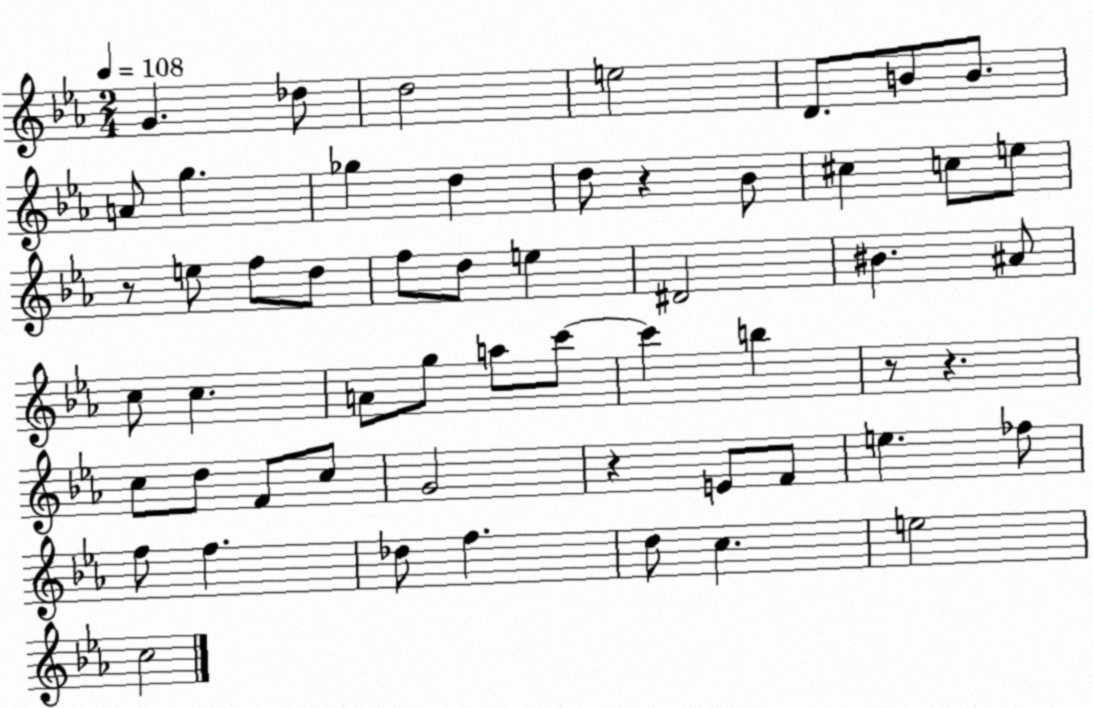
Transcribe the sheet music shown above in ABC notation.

X:1
T:
M:2/4
L:1/8
Q:1/4=108
K:Eb
G3 _d | d4 | =e4 | D3/2 =B =B3/2 |
=A g3 | _g2 d2 | d z2 B | ^c2 =c =e |
z =e f d | f d =e2 | ^D4 | ^B3 ^A |
c c3 | =A g =a c'- | c'2 =b2 | z z3 |
c d F c | G4 | z2 =E F | =e3 _f |
f f3 | _d f3 | d c3 | =e4 |
c4 |]